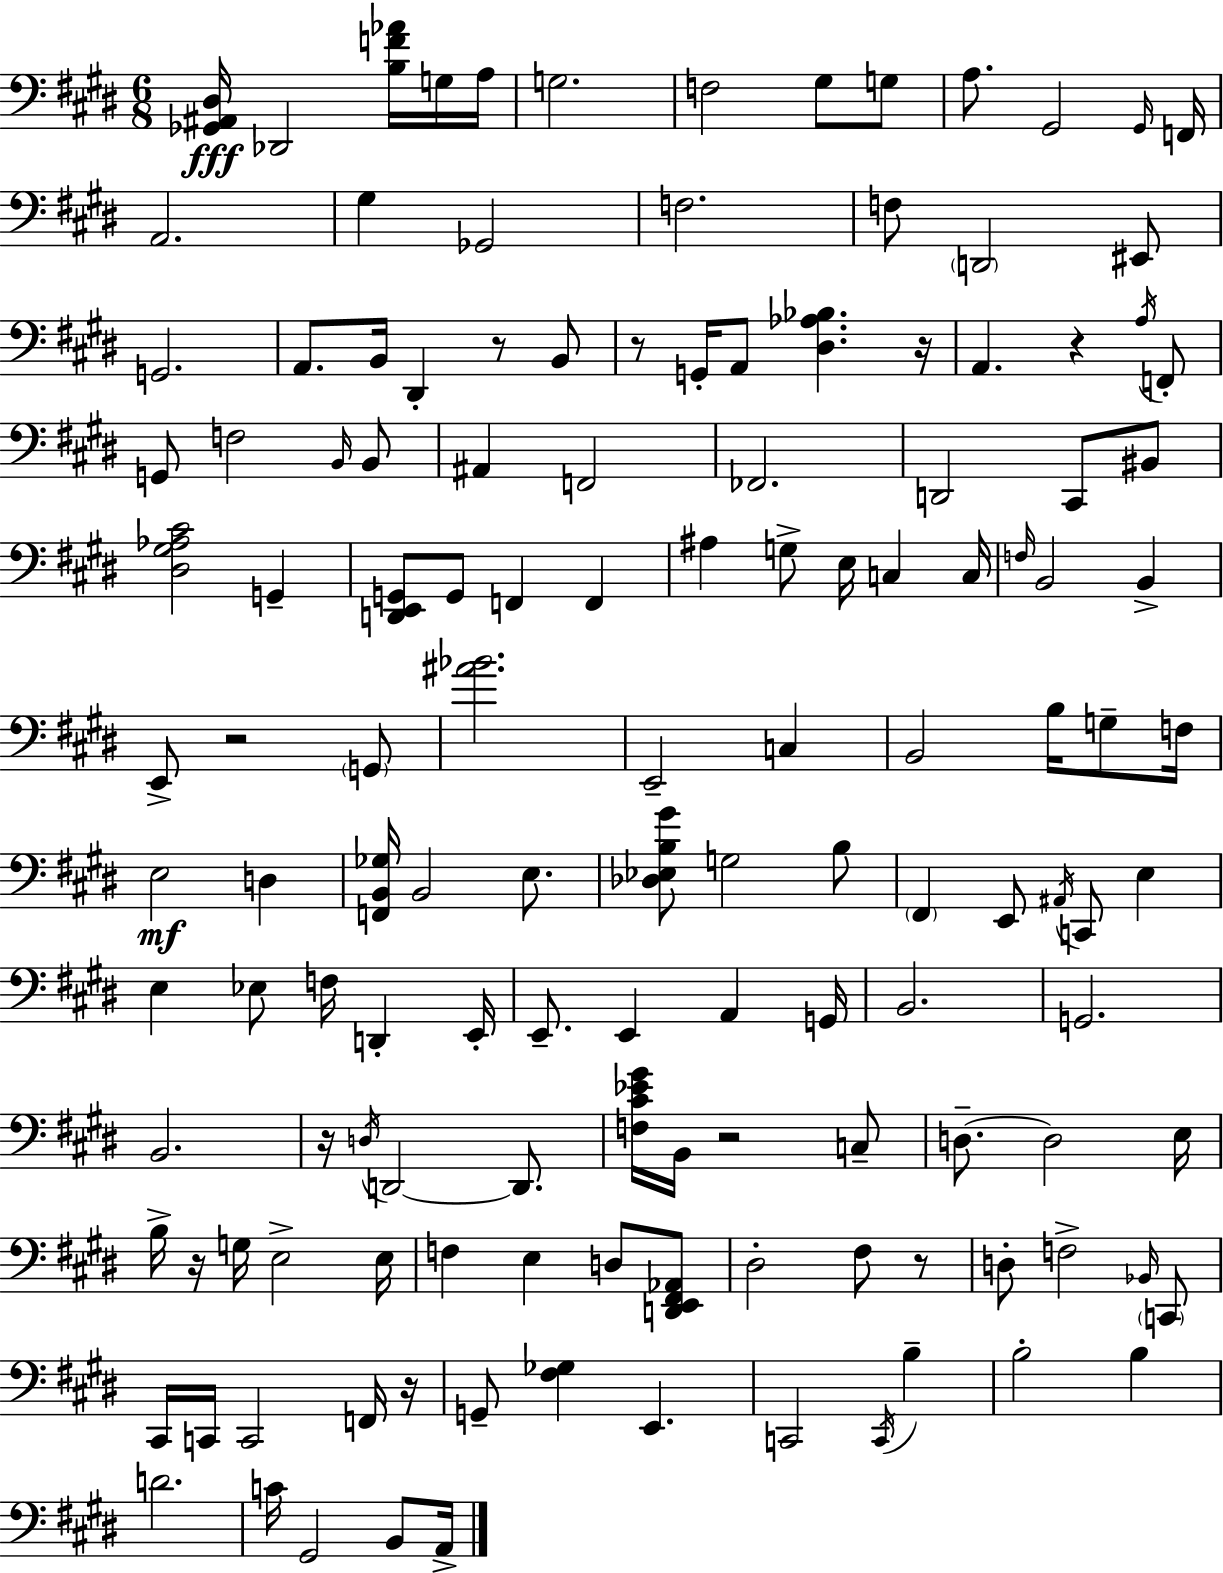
{
  \clef bass
  \numericTimeSignature
  \time 6/8
  \key e \major
  <ges, ais, dis>16\fff des,2 <b f' aes'>16 g16 a16 | g2. | f2 gis8 g8 | a8. gis,2 \grace { gis,16 } f,16 | \break a,2. | gis4 ges,2 | f2. | f8 \parenthesize d,2 eis,8 | \break g,2. | a,8. b,16 dis,4-. r8 b,8 | r8 g,16-. a,8 <dis aes bes>4. r16 | a,4. r4 \acciaccatura { a16 } f,8-. | \break g,8 f2 \grace { b,16 } b,8 | ais,4 f,2 | fes,2. | d,2 cis,8 bis,8 | \break <dis gis aes cis'>2 g,4-- | <d, e, g,>8 g,8 f,4 f,4 | ais4 g8-> e16 c4 c16 | \grace { f16 } b,2 b,4-> | \break e,8-> r2 \parenthesize g,8 | <ais' bes'>2. | e,2-- c4 | b,2 b16 g8-- f16 | \break e2\mf d4 | <f, b, ges>16 b,2 e8. | <des ees b gis'>8 g2 b8 | \parenthesize fis,4 e,8 \acciaccatura { ais,16 } c,8 e4 | \break e4 ees8 f16 d,4-. e,16-. | e,8.-- e,4 a,4 g,16 | b,2. | g,2. | \break b,2. | r16 \acciaccatura { d16 } d,2~ d,8. | <f cis' ees' gis'>16 b,16 r2 c8-- | d8.--~ d2 e16 | \break b16-> r16 g16 e2-> e16 | f4 e4 d8 <d, e, fis, aes,>8 | dis2-. fis8 r8 | d8-. f2-> \grace { bes,16 } \parenthesize c,8 | \break cis,16 c,16 c,2 f,16 r16 | g,8-- <fis ges>4 e,4. | c,2 \acciaccatura { c,16 } b4-- | b2-. b4 | \break d'2. | c'16 gis,2 b,8 a,16-> | \bar "|."
}